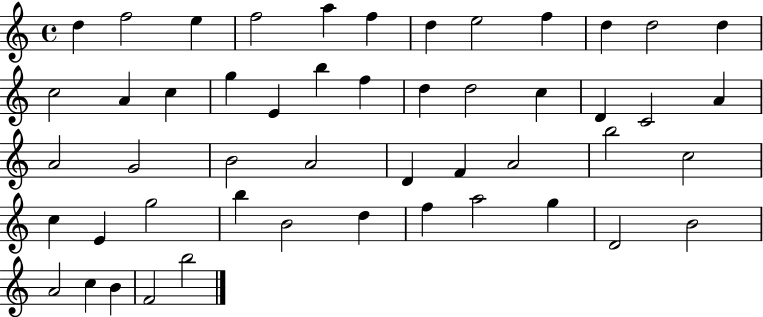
D5/q F5/h E5/q F5/h A5/q F5/q D5/q E5/h F5/q D5/q D5/h D5/q C5/h A4/q C5/q G5/q E4/q B5/q F5/q D5/q D5/h C5/q D4/q C4/h A4/q A4/h G4/h B4/h A4/h D4/q F4/q A4/h B5/h C5/h C5/q E4/q G5/h B5/q B4/h D5/q F5/q A5/h G5/q D4/h B4/h A4/h C5/q B4/q F4/h B5/h